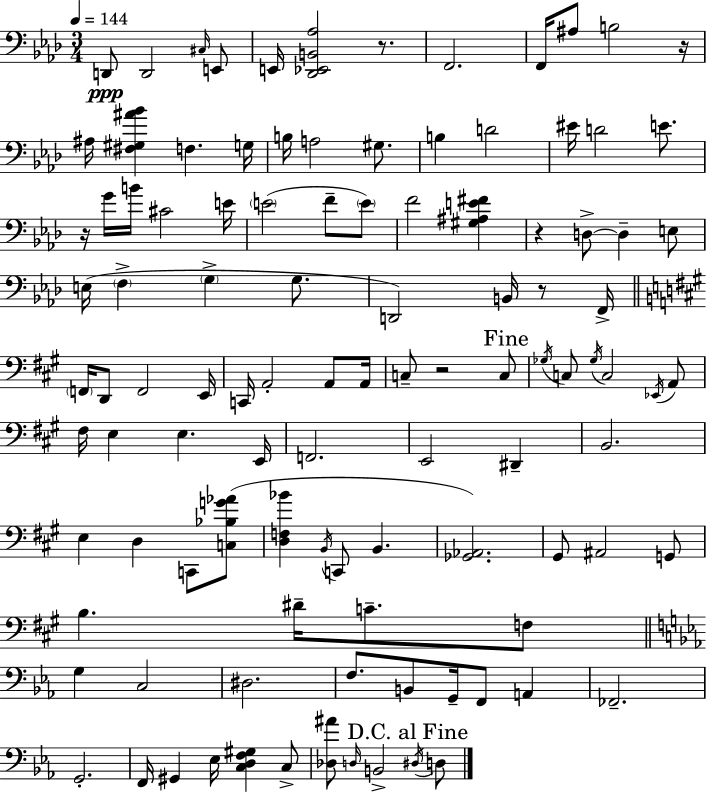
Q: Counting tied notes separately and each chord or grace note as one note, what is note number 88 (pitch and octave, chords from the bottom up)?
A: F2